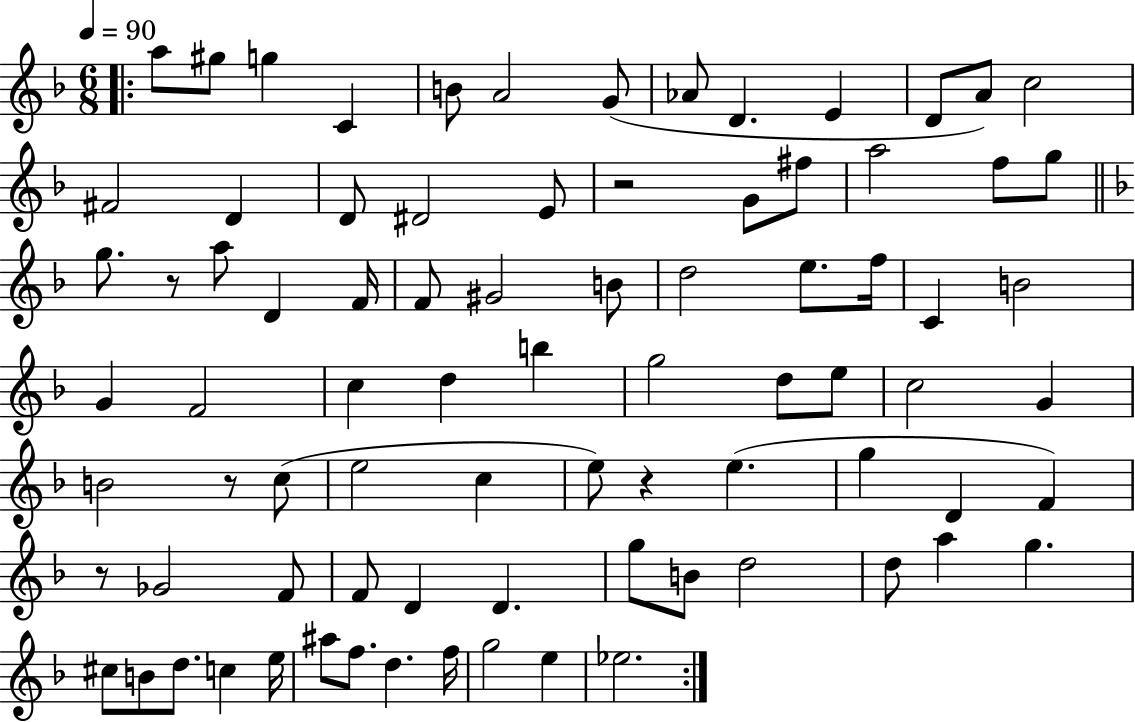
X:1
T:
M:6/8
L:1/8
Q:1/4=90
K:F
|: a ^g =g2 C2 | =B A4 (G | _A D3 E2 | D A) c4 |
^F4 D2 | D ^D4 E | z4 G ^f | a4 f g ||
K:Dm
g3/2 z a D2 F/2 | F ^G4 =B | d4 e3/2 f/2 | C2 =B4 |
G2 F4 | c2 d2 =b2 | g4 d e | c4 G2 |
=B4 z (c | e4 c2 | e) z2 (e3 | g2 D2 F2) |
z _G4 F | F D2 D3 | g =B d4 | d a2 g3 |
^c =B d3/2 =c2 e/2 | ^a f3/2 d3 f/2 | g4 e2 | _e6 :|